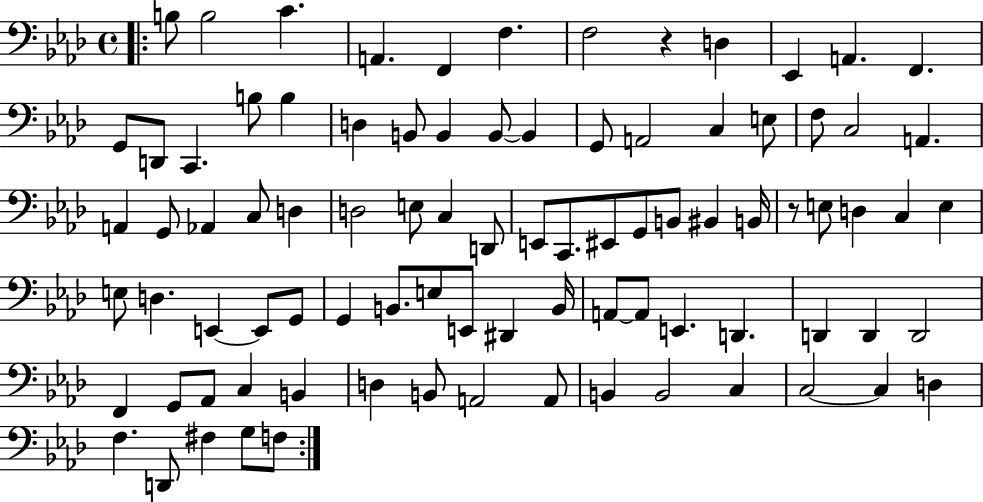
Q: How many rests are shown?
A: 2